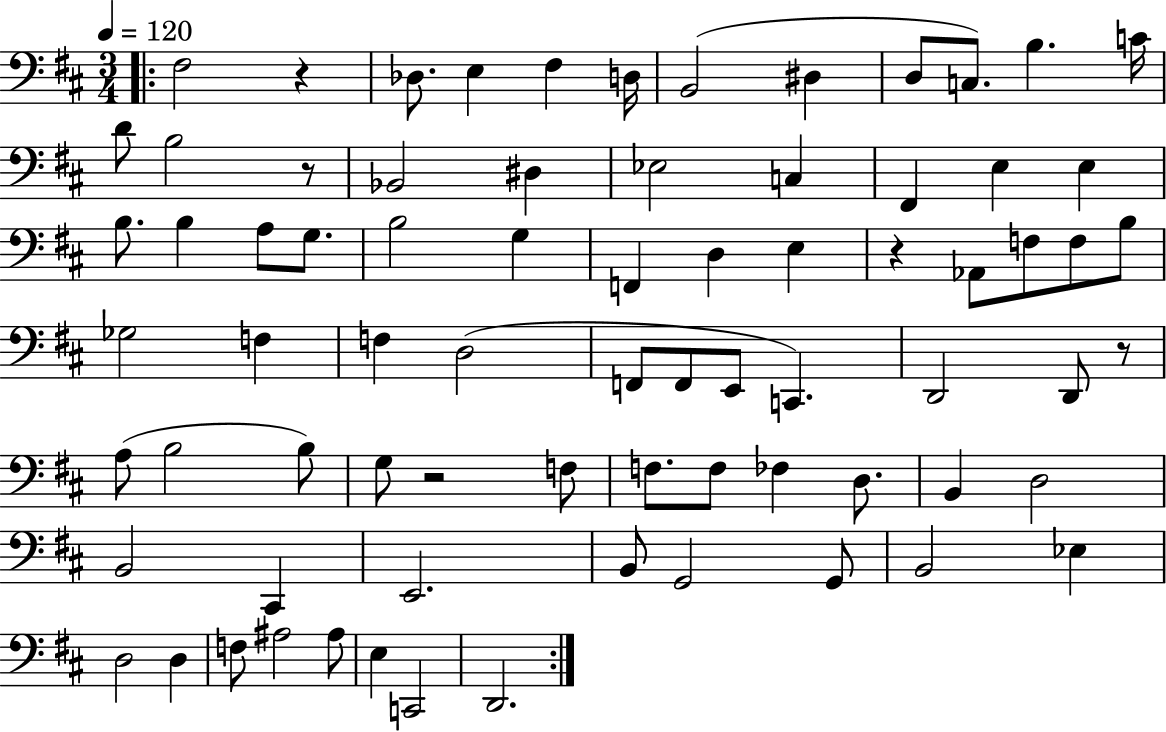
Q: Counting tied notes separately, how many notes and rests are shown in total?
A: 75